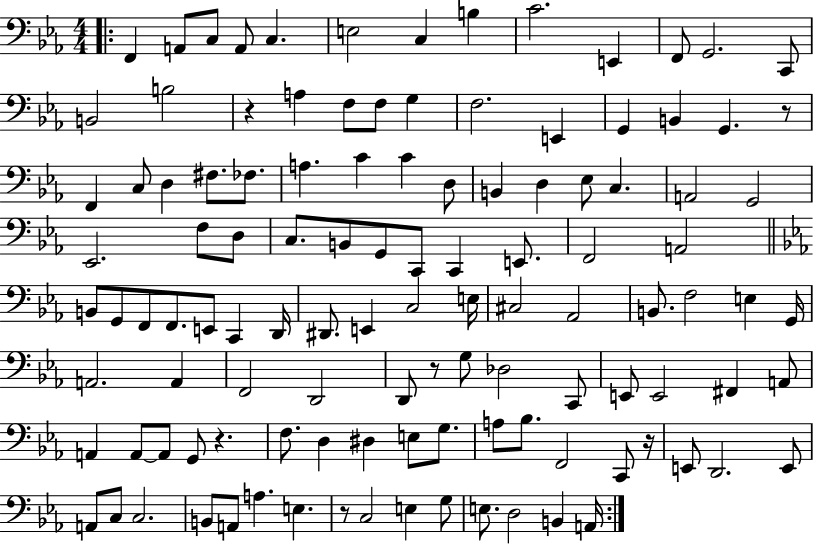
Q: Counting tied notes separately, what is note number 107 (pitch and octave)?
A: D3